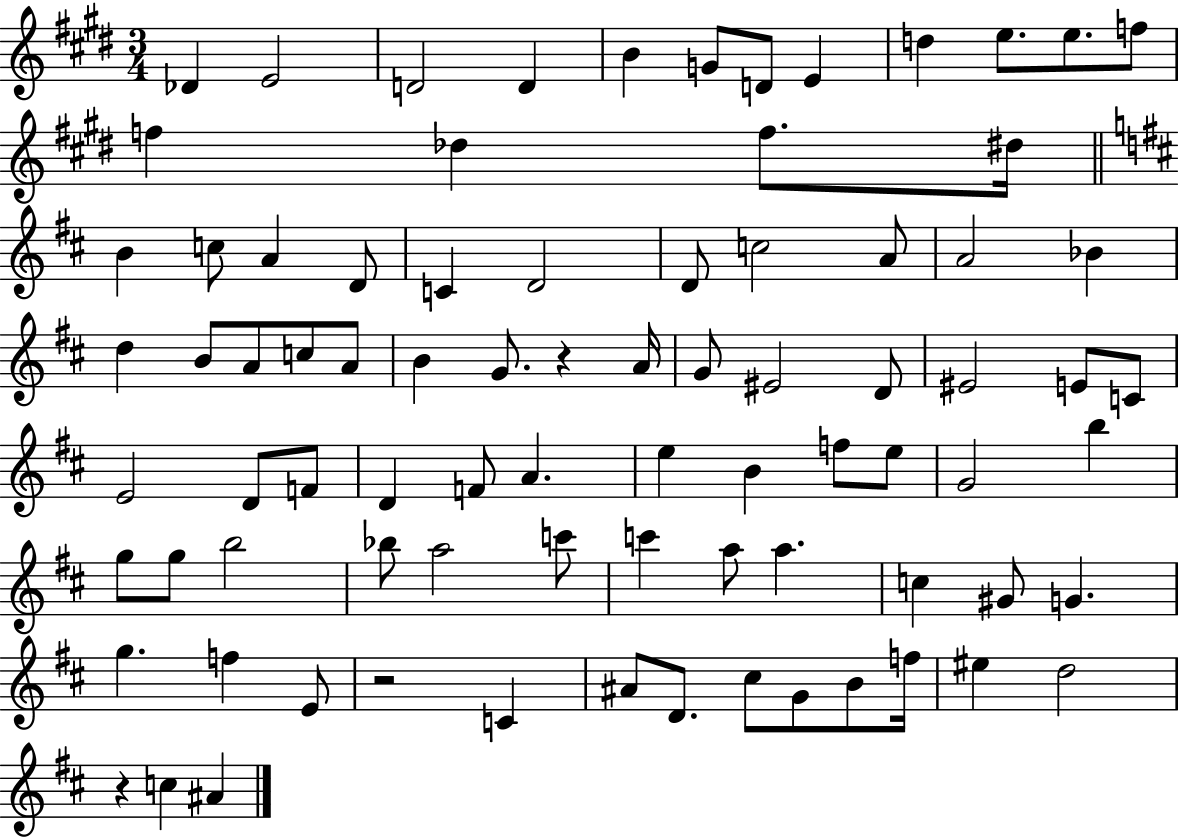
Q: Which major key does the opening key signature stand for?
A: E major